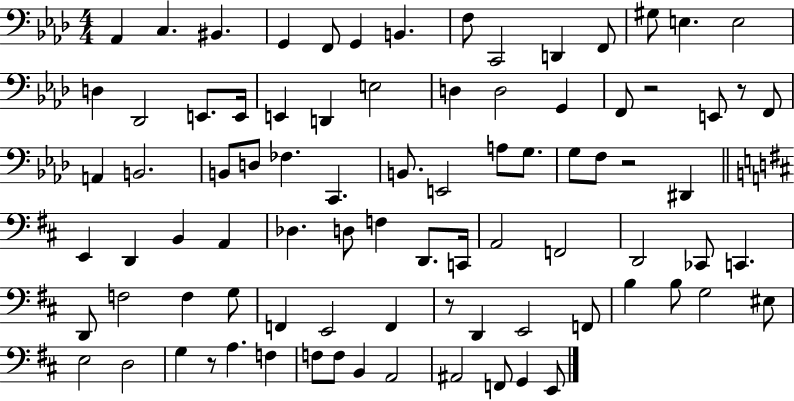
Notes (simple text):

Ab2/q C3/q. B#2/q. G2/q F2/e G2/q B2/q. F3/e C2/h D2/q F2/e G#3/e E3/q. E3/h D3/q Db2/h E2/e. E2/s E2/q D2/q E3/h D3/q D3/h G2/q F2/e R/h E2/e R/e F2/e A2/q B2/h. B2/e D3/e Fb3/q. C2/q. B2/e. E2/h A3/e G3/e. G3/e F3/e R/h D#2/q E2/q D2/q B2/q A2/q Db3/q. D3/e F3/q D2/e. C2/s A2/h F2/h D2/h Cb2/e C2/q. D2/e F3/h F3/q G3/e F2/q E2/h F2/q R/e D2/q E2/h F2/e B3/q B3/e G3/h E#3/e E3/h D3/h G3/q R/e A3/q. F3/q F3/e F3/e B2/q A2/h A#2/h F2/e G2/q E2/e